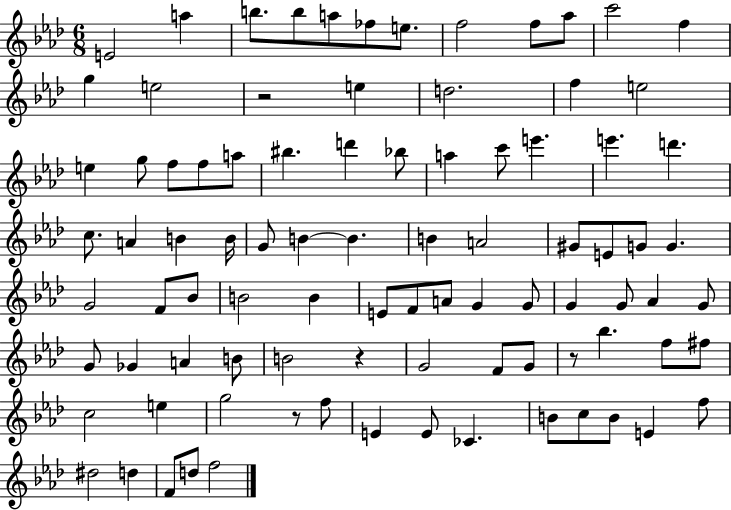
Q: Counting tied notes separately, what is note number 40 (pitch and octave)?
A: A4